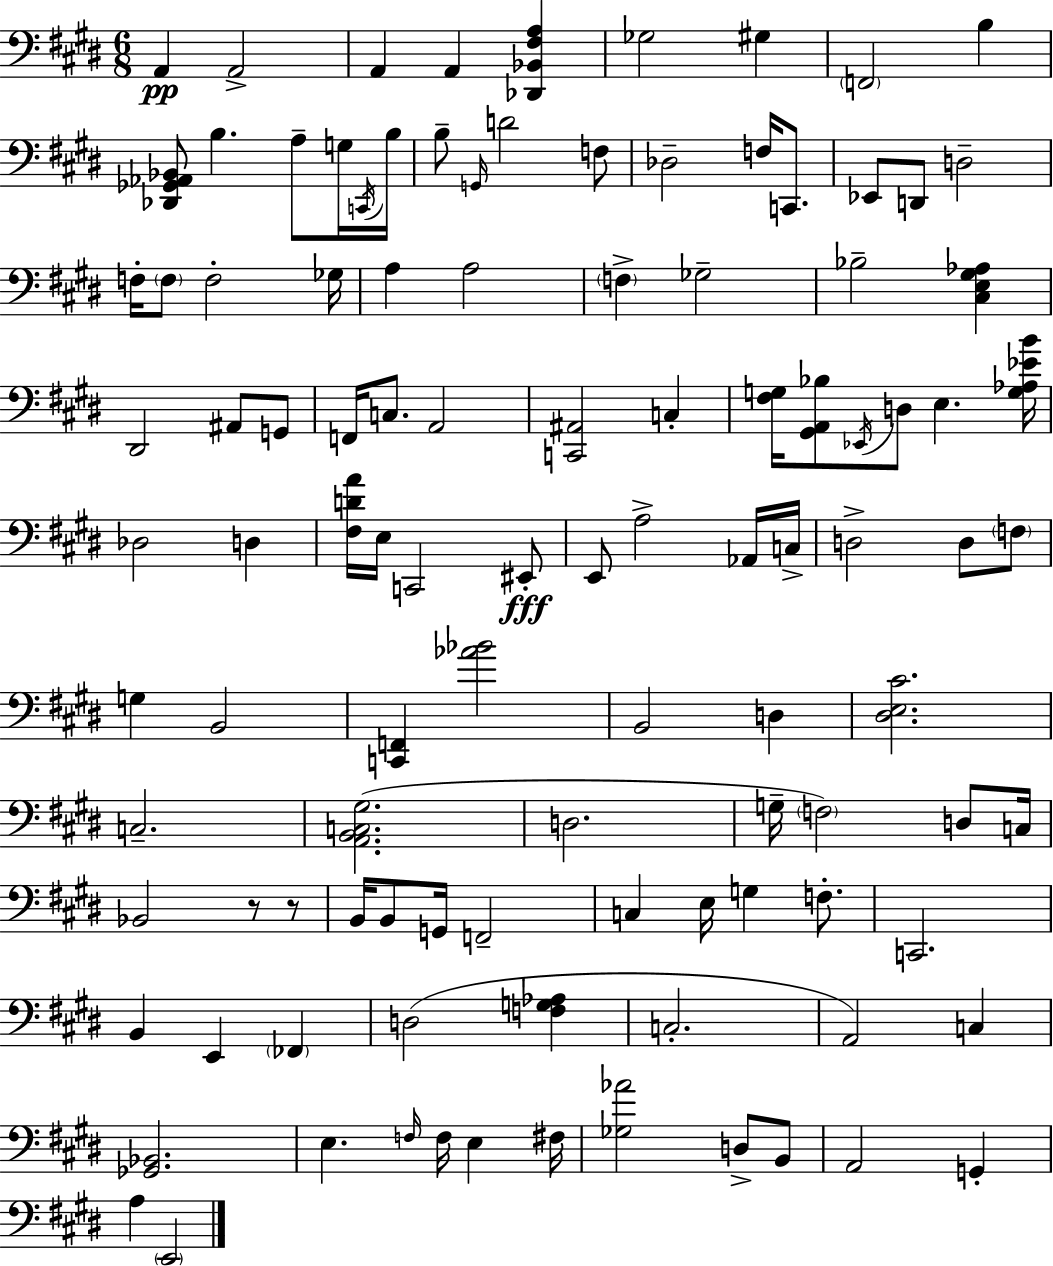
{
  \clef bass
  \numericTimeSignature
  \time 6/8
  \key e \major
  a,4\pp a,2-> | a,4 a,4 <des, bes, fis a>4 | ges2 gis4 | \parenthesize f,2 b4 | \break <des, ges, aes, bes,>8 b4. a8-- g16 \acciaccatura { c,16 } b16 | b8-- \grace { g,16 } d'2 f8 | des2-- f16 c,8. | ees,8 d,8 d2-- | \break f16-. \parenthesize f8 f2-. ges16 | a4 a2 | \parenthesize f4-> ges2-- | bes2-- <cis e gis aes>4 | \break dis,2 ais,8 g,8 | f,16 c8. a,2 | <c, ais,>2 c4-. | <fis g>16 <gis, a, bes>8 \acciaccatura { ees,16 } d8 e4. <g aes ees' b'>16 | \break des2 d4 | <fis d' a'>16 e16 c,2 eis,8-.\fff | e,8 a2-> aes,16 c16-> | d2-> d8 \parenthesize f8 | \break g4 b,2 | <c, f,>4 <aes' bes'>2 | b,2 d4 | <dis e cis'>2. | \break c2.-- | <a, b, c gis>2.( | d2. | g16-- \parenthesize f2) d8 c16 | \break bes,2 r8 r8 | b,16 b,8 g,16 f,2-- | c4 e16 g4 f8.-. | c,2. | \break b,4 e,4 \parenthesize fes,4 | d2( <f g aes>4 | c2.-. | a,2) c4 | \break <ges, bes,>2. | e4. \grace { f16 } f16 e4 fis16 | <ges aes'>2 d8-> b,8 | a,2 g,4-. | \break a4 \parenthesize e,2 | \bar "|."
}